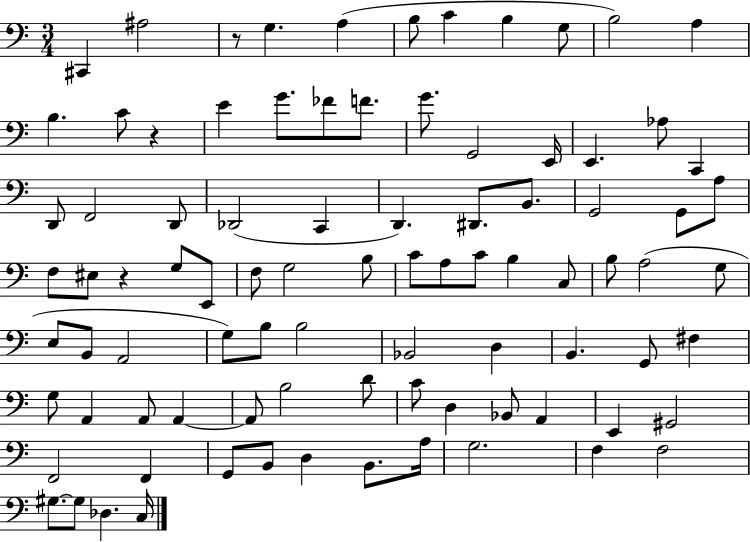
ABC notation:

X:1
T:
M:3/4
L:1/8
K:C clef=bass
^C,,2 ^A,4 | z G,3 (A,2 | B, C2 B,2 G, | B,4) A,2 |
B,3 C z2 | E2 G3/2 _F =F3/2 | G3/2 G,,4 E,,/2 | E,,3 _A, C,,2 |
D,, F,,4 D,, | (_D,,4 C,,2 | D,,3) ^D,,3/2 B,,3/2 | G,,4 G,, A, |
F, ^E, z2 G, =E,, | F, G,4 B, | C A, C B,2 C, | B, (A,4 G, |
E, B,, A,,4 | G,) B, B,4 | _B,,4 D,2 | B,,3 G,, ^F,2 |
G, A,,2 A,, A,,2- | A,, B,4 D | C D,2 _B,, A,,2 | E,,2 ^G,,4 |
F,,4 F,,2 | G,, B,, D,2 B,,3/2 A,/2 | G,6 | F,2 F,4 |
^G,3/2- ^G, _D,3 C,/2 |]